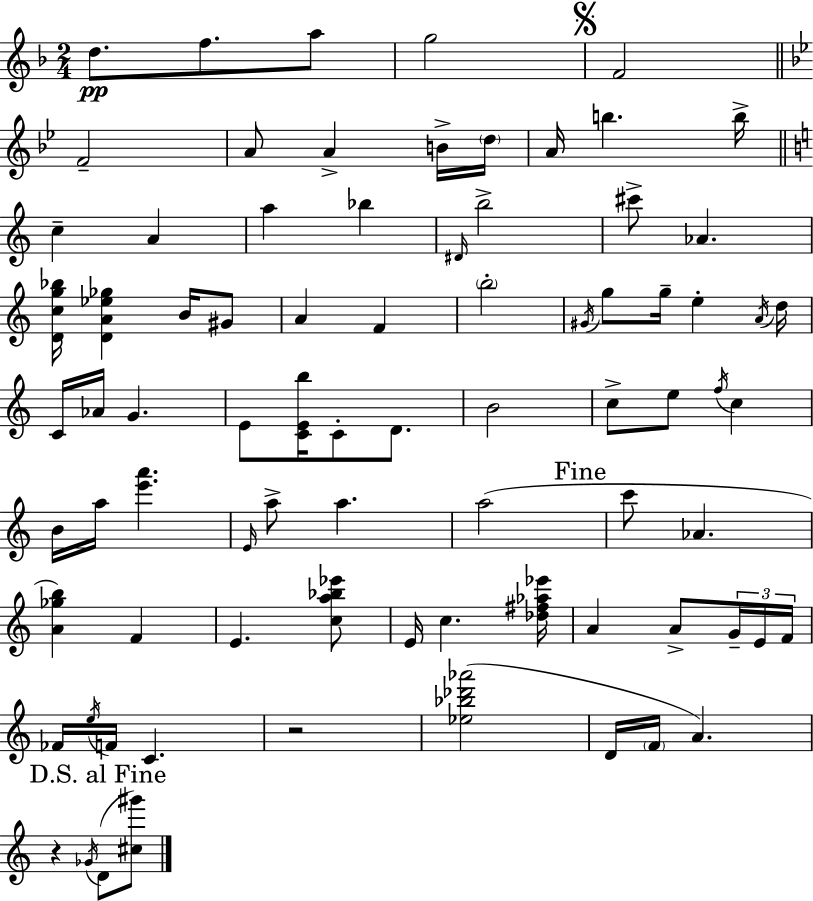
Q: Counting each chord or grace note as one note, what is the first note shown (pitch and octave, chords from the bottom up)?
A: D5